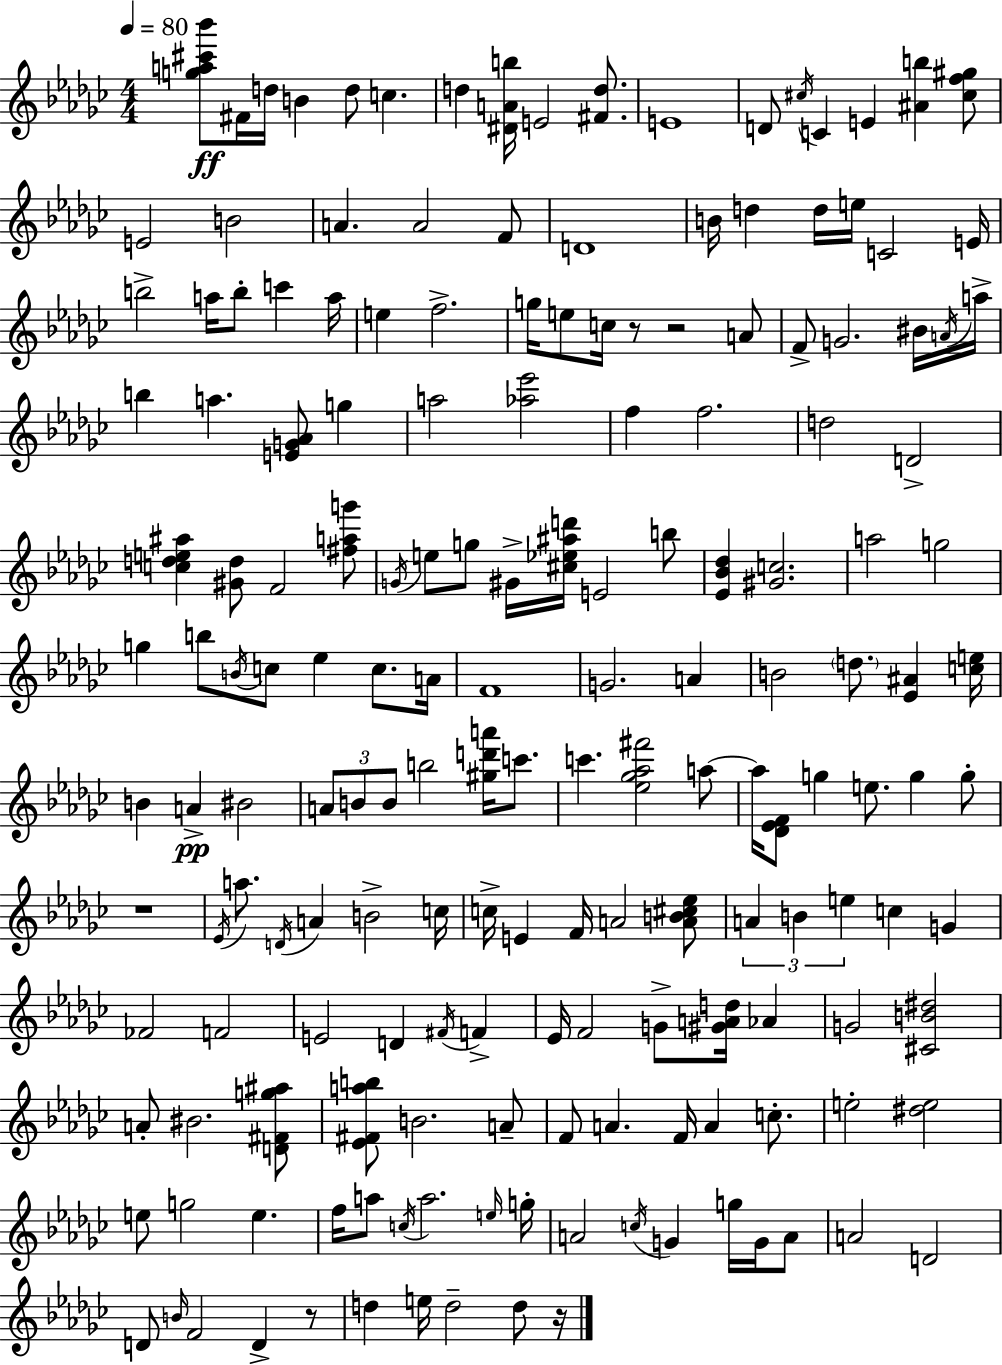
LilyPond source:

{
  \clef treble
  \numericTimeSignature
  \time 4/4
  \key ees \minor
  \tempo 4 = 80
  <g'' a'' cis''' bes'''>8\ff fis'16 d''16 b'4 d''8 c''4. | d''4 <dis' a' b''>16 e'2 <fis' d''>8. | e'1 | d'8 \acciaccatura { cis''16 } c'4 e'4 <ais' b''>4 <cis'' f'' gis''>8 | \break e'2 b'2 | a'4. a'2 f'8 | d'1 | b'16 d''4 d''16 e''16 c'2 e'16 | \break b''2-> a''16 b''8-. c'''4 a''16 | e''4 f''2.-> | g''16 e''8 c''16 r8 r2 a'8 | f'8-> g'2. bis'16 \acciaccatura { a'16 } a''16-> | \break b''4 a''4. <e' g' aes'>8 g''4 | a''2 <aes'' ees'''>2 | f''4 f''2. | d''2 d'2-> | \break <c'' d'' e'' ais''>4 <gis' d''>8 f'2 <fis'' a'' g'''>8 | \acciaccatura { g'16 } e''8 g''8 gis'16-> <cis'' ees'' ais'' d'''>16 e'2 b''8 | <ees' bes' des''>4 <gis' c''>2. | a''2 g''2 | \break g''4 b''8 \acciaccatura { b'16 } c''8 ees''4 c''8. a'16 | f'1 | g'2. a'4 | b'2 \parenthesize d''8. <ees' ais'>4 <c'' e''>16 | \break b'4 a'4->\pp bis'2 | \tuplet 3/2 { a'8 b'8 b'8 } b''2 <gis'' d''' a'''>16 c'''8. | c'''4. <ees'' ges'' aes'' fis'''>2 a''8~ | a''16 <des' ees' f'>8 g''4 e''8. g''4 g''8-. | \break r1 | \acciaccatura { ees'16 } a''8. \acciaccatura { d'16 } a'4 b'2-> c''16 | c''16-> e'4 f'16 a'2 <a' b' cis'' ees''>8 | \tuplet 3/2 { a'4 b'4 e''4 } c''4 g'4 | \break fes'2 f'2 | e'2 d'4 \acciaccatura { fis'16 } f'4-> | ees'16 f'2 g'8-> <gis' a' d''>16 aes'4 | g'2 <cis' b' dis''>2 | \break a'8-. bis'2. <d' fis' g'' ais''>8 | <ees' fis' a'' b''>8 b'2. a'8-- | f'8 a'4. f'16 a'4 c''8.-. | e''2-. <dis'' e''>2 | \break e''8 g''2 e''4. | f''16 a''8 \acciaccatura { c''16 } a''2. \grace { e''16 } g''16-. | a'2 \acciaccatura { c''16 } g'4 g''16 g'16 a'8 | a'2 d'2 | \break d'8 \grace { b'16 } f'2 d'4-> r8 | d''4 e''16 d''2-- d''8 r16 | \bar "|."
}